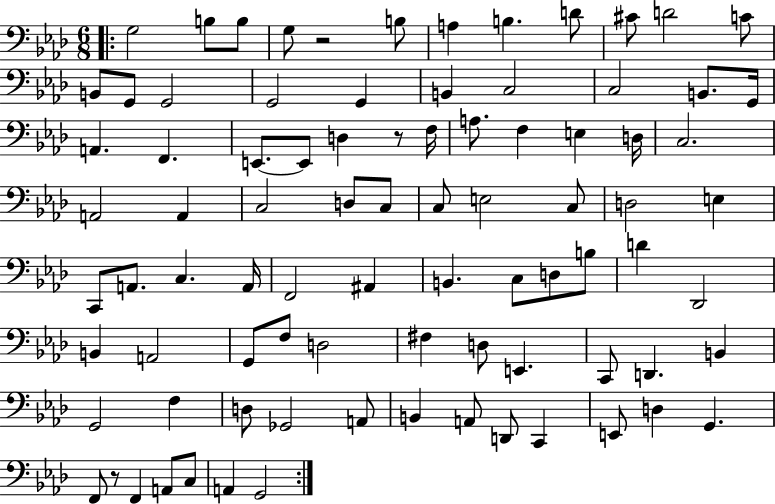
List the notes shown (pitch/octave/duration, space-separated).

G3/h B3/e B3/e G3/e R/h B3/e A3/q B3/q. D4/e C#4/e D4/h C4/e B2/e G2/e G2/h G2/h G2/q B2/q C3/h C3/h B2/e. G2/s A2/q. F2/q. E2/e. E2/e D3/q R/e F3/s A3/e. F3/q E3/q D3/s C3/h. A2/h A2/q C3/h D3/e C3/e C3/e E3/h C3/e D3/h E3/q C2/e A2/e. C3/q. A2/s F2/h A#2/q B2/q. C3/e D3/e B3/e D4/q Db2/h B2/q A2/h G2/e F3/e D3/h F#3/q D3/e E2/q. C2/e D2/q. B2/q G2/h F3/q D3/e Gb2/h A2/e B2/q A2/e D2/e C2/q E2/e D3/q G2/q. F2/e R/e F2/q A2/e C3/e A2/q G2/h